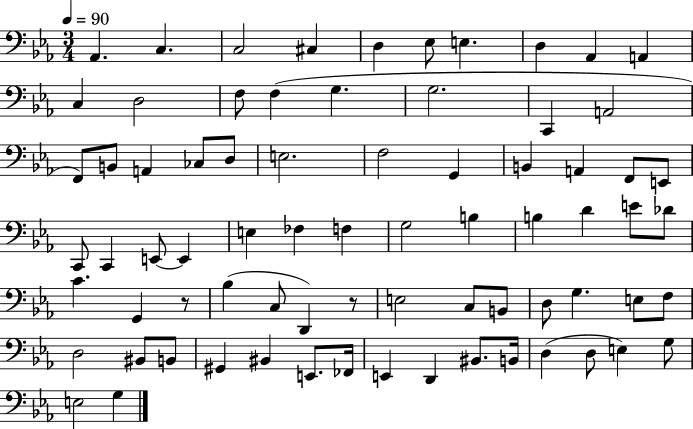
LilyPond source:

{
  \clef bass
  \numericTimeSignature
  \time 3/4
  \key ees \major
  \tempo 4 = 90
  aes,4. c4. | c2 cis4 | d4 ees8 e4. | d4 aes,4 a,4 | \break c4 d2 | f8 f4( g4. | g2. | c,4 a,2 | \break f,8) b,8 a,4 ces8 d8 | e2. | f2 g,4 | b,4 a,4 f,8 e,8 | \break c,8 c,4 e,8~ e,4 | e4 fes4 f4 | g2 b4 | b4 d'4 e'8 des'8 | \break c'4. g,4 r8 | bes4( c8 d,4) r8 | e2 c8 b,8 | d8 g4. e8 f8 | \break d2 bis,8 b,8 | gis,4 bis,4 e,8. fes,16 | e,4 d,4 bis,8. b,16 | d4( d8 e4) g8 | \break e2 g4 | \bar "|."
}